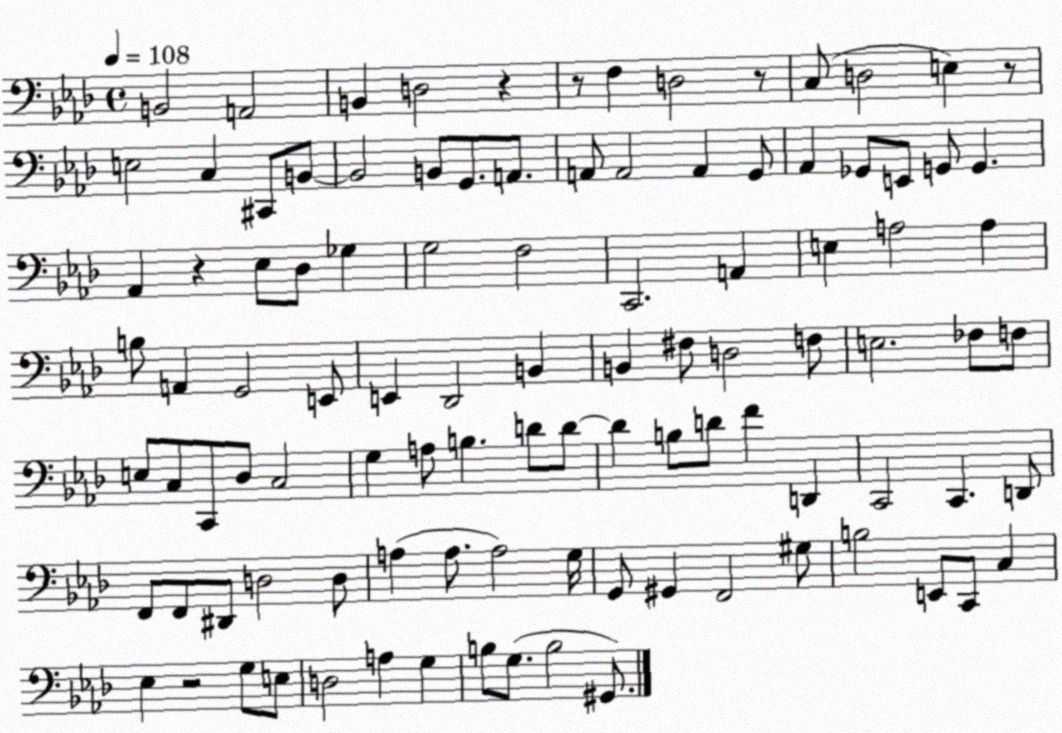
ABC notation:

X:1
T:
M:C
L:1/8
Q:1/4=108
K:Ab clef=bass
=B,,4 =A,,4 | =B,,2 =D,4 z2 | z F,2 =D,4 z | (C, =D,4 =E,2) z |
=E,4 C,2 ^C,, =B,,- | =B,,4 =B,, G,,3/2 =A,,3/2 | =A,, =A,,4 =A,,2 G,, | A,,2 _G,, =E,, =G,, =G,,3 |
A,,2 z2 E, D, _G,2 | G,4 F,4 | C,,6 =A,,2 | =E,2 =A,4 =A,2 |
=B, =A,,2 G,,4 =E,, | =E,,2 D,,4 =B,,2 | =B,,2 ^F, =D,4 =F, | =E,6 _F, =F, |
=E, C, C,, D, C,4 | G,2 =A, =B,3 =D =D- | =D2 =B, =D F2 =D,,2 | C,,4 C,,3 =D,, |
F,, F,, ^D,, =D,4 =D, | (=A,2 =A,3/2 =A,4) G,/2 | G,, ^G,,2 F,,4 ^G, | =B,4 =E,, C,, C,2 |
E,2 z4 G, =E, | =D,4 =A,2 G,2 | =B, (G,3/2 =B,4 ^G,,3/2) |]